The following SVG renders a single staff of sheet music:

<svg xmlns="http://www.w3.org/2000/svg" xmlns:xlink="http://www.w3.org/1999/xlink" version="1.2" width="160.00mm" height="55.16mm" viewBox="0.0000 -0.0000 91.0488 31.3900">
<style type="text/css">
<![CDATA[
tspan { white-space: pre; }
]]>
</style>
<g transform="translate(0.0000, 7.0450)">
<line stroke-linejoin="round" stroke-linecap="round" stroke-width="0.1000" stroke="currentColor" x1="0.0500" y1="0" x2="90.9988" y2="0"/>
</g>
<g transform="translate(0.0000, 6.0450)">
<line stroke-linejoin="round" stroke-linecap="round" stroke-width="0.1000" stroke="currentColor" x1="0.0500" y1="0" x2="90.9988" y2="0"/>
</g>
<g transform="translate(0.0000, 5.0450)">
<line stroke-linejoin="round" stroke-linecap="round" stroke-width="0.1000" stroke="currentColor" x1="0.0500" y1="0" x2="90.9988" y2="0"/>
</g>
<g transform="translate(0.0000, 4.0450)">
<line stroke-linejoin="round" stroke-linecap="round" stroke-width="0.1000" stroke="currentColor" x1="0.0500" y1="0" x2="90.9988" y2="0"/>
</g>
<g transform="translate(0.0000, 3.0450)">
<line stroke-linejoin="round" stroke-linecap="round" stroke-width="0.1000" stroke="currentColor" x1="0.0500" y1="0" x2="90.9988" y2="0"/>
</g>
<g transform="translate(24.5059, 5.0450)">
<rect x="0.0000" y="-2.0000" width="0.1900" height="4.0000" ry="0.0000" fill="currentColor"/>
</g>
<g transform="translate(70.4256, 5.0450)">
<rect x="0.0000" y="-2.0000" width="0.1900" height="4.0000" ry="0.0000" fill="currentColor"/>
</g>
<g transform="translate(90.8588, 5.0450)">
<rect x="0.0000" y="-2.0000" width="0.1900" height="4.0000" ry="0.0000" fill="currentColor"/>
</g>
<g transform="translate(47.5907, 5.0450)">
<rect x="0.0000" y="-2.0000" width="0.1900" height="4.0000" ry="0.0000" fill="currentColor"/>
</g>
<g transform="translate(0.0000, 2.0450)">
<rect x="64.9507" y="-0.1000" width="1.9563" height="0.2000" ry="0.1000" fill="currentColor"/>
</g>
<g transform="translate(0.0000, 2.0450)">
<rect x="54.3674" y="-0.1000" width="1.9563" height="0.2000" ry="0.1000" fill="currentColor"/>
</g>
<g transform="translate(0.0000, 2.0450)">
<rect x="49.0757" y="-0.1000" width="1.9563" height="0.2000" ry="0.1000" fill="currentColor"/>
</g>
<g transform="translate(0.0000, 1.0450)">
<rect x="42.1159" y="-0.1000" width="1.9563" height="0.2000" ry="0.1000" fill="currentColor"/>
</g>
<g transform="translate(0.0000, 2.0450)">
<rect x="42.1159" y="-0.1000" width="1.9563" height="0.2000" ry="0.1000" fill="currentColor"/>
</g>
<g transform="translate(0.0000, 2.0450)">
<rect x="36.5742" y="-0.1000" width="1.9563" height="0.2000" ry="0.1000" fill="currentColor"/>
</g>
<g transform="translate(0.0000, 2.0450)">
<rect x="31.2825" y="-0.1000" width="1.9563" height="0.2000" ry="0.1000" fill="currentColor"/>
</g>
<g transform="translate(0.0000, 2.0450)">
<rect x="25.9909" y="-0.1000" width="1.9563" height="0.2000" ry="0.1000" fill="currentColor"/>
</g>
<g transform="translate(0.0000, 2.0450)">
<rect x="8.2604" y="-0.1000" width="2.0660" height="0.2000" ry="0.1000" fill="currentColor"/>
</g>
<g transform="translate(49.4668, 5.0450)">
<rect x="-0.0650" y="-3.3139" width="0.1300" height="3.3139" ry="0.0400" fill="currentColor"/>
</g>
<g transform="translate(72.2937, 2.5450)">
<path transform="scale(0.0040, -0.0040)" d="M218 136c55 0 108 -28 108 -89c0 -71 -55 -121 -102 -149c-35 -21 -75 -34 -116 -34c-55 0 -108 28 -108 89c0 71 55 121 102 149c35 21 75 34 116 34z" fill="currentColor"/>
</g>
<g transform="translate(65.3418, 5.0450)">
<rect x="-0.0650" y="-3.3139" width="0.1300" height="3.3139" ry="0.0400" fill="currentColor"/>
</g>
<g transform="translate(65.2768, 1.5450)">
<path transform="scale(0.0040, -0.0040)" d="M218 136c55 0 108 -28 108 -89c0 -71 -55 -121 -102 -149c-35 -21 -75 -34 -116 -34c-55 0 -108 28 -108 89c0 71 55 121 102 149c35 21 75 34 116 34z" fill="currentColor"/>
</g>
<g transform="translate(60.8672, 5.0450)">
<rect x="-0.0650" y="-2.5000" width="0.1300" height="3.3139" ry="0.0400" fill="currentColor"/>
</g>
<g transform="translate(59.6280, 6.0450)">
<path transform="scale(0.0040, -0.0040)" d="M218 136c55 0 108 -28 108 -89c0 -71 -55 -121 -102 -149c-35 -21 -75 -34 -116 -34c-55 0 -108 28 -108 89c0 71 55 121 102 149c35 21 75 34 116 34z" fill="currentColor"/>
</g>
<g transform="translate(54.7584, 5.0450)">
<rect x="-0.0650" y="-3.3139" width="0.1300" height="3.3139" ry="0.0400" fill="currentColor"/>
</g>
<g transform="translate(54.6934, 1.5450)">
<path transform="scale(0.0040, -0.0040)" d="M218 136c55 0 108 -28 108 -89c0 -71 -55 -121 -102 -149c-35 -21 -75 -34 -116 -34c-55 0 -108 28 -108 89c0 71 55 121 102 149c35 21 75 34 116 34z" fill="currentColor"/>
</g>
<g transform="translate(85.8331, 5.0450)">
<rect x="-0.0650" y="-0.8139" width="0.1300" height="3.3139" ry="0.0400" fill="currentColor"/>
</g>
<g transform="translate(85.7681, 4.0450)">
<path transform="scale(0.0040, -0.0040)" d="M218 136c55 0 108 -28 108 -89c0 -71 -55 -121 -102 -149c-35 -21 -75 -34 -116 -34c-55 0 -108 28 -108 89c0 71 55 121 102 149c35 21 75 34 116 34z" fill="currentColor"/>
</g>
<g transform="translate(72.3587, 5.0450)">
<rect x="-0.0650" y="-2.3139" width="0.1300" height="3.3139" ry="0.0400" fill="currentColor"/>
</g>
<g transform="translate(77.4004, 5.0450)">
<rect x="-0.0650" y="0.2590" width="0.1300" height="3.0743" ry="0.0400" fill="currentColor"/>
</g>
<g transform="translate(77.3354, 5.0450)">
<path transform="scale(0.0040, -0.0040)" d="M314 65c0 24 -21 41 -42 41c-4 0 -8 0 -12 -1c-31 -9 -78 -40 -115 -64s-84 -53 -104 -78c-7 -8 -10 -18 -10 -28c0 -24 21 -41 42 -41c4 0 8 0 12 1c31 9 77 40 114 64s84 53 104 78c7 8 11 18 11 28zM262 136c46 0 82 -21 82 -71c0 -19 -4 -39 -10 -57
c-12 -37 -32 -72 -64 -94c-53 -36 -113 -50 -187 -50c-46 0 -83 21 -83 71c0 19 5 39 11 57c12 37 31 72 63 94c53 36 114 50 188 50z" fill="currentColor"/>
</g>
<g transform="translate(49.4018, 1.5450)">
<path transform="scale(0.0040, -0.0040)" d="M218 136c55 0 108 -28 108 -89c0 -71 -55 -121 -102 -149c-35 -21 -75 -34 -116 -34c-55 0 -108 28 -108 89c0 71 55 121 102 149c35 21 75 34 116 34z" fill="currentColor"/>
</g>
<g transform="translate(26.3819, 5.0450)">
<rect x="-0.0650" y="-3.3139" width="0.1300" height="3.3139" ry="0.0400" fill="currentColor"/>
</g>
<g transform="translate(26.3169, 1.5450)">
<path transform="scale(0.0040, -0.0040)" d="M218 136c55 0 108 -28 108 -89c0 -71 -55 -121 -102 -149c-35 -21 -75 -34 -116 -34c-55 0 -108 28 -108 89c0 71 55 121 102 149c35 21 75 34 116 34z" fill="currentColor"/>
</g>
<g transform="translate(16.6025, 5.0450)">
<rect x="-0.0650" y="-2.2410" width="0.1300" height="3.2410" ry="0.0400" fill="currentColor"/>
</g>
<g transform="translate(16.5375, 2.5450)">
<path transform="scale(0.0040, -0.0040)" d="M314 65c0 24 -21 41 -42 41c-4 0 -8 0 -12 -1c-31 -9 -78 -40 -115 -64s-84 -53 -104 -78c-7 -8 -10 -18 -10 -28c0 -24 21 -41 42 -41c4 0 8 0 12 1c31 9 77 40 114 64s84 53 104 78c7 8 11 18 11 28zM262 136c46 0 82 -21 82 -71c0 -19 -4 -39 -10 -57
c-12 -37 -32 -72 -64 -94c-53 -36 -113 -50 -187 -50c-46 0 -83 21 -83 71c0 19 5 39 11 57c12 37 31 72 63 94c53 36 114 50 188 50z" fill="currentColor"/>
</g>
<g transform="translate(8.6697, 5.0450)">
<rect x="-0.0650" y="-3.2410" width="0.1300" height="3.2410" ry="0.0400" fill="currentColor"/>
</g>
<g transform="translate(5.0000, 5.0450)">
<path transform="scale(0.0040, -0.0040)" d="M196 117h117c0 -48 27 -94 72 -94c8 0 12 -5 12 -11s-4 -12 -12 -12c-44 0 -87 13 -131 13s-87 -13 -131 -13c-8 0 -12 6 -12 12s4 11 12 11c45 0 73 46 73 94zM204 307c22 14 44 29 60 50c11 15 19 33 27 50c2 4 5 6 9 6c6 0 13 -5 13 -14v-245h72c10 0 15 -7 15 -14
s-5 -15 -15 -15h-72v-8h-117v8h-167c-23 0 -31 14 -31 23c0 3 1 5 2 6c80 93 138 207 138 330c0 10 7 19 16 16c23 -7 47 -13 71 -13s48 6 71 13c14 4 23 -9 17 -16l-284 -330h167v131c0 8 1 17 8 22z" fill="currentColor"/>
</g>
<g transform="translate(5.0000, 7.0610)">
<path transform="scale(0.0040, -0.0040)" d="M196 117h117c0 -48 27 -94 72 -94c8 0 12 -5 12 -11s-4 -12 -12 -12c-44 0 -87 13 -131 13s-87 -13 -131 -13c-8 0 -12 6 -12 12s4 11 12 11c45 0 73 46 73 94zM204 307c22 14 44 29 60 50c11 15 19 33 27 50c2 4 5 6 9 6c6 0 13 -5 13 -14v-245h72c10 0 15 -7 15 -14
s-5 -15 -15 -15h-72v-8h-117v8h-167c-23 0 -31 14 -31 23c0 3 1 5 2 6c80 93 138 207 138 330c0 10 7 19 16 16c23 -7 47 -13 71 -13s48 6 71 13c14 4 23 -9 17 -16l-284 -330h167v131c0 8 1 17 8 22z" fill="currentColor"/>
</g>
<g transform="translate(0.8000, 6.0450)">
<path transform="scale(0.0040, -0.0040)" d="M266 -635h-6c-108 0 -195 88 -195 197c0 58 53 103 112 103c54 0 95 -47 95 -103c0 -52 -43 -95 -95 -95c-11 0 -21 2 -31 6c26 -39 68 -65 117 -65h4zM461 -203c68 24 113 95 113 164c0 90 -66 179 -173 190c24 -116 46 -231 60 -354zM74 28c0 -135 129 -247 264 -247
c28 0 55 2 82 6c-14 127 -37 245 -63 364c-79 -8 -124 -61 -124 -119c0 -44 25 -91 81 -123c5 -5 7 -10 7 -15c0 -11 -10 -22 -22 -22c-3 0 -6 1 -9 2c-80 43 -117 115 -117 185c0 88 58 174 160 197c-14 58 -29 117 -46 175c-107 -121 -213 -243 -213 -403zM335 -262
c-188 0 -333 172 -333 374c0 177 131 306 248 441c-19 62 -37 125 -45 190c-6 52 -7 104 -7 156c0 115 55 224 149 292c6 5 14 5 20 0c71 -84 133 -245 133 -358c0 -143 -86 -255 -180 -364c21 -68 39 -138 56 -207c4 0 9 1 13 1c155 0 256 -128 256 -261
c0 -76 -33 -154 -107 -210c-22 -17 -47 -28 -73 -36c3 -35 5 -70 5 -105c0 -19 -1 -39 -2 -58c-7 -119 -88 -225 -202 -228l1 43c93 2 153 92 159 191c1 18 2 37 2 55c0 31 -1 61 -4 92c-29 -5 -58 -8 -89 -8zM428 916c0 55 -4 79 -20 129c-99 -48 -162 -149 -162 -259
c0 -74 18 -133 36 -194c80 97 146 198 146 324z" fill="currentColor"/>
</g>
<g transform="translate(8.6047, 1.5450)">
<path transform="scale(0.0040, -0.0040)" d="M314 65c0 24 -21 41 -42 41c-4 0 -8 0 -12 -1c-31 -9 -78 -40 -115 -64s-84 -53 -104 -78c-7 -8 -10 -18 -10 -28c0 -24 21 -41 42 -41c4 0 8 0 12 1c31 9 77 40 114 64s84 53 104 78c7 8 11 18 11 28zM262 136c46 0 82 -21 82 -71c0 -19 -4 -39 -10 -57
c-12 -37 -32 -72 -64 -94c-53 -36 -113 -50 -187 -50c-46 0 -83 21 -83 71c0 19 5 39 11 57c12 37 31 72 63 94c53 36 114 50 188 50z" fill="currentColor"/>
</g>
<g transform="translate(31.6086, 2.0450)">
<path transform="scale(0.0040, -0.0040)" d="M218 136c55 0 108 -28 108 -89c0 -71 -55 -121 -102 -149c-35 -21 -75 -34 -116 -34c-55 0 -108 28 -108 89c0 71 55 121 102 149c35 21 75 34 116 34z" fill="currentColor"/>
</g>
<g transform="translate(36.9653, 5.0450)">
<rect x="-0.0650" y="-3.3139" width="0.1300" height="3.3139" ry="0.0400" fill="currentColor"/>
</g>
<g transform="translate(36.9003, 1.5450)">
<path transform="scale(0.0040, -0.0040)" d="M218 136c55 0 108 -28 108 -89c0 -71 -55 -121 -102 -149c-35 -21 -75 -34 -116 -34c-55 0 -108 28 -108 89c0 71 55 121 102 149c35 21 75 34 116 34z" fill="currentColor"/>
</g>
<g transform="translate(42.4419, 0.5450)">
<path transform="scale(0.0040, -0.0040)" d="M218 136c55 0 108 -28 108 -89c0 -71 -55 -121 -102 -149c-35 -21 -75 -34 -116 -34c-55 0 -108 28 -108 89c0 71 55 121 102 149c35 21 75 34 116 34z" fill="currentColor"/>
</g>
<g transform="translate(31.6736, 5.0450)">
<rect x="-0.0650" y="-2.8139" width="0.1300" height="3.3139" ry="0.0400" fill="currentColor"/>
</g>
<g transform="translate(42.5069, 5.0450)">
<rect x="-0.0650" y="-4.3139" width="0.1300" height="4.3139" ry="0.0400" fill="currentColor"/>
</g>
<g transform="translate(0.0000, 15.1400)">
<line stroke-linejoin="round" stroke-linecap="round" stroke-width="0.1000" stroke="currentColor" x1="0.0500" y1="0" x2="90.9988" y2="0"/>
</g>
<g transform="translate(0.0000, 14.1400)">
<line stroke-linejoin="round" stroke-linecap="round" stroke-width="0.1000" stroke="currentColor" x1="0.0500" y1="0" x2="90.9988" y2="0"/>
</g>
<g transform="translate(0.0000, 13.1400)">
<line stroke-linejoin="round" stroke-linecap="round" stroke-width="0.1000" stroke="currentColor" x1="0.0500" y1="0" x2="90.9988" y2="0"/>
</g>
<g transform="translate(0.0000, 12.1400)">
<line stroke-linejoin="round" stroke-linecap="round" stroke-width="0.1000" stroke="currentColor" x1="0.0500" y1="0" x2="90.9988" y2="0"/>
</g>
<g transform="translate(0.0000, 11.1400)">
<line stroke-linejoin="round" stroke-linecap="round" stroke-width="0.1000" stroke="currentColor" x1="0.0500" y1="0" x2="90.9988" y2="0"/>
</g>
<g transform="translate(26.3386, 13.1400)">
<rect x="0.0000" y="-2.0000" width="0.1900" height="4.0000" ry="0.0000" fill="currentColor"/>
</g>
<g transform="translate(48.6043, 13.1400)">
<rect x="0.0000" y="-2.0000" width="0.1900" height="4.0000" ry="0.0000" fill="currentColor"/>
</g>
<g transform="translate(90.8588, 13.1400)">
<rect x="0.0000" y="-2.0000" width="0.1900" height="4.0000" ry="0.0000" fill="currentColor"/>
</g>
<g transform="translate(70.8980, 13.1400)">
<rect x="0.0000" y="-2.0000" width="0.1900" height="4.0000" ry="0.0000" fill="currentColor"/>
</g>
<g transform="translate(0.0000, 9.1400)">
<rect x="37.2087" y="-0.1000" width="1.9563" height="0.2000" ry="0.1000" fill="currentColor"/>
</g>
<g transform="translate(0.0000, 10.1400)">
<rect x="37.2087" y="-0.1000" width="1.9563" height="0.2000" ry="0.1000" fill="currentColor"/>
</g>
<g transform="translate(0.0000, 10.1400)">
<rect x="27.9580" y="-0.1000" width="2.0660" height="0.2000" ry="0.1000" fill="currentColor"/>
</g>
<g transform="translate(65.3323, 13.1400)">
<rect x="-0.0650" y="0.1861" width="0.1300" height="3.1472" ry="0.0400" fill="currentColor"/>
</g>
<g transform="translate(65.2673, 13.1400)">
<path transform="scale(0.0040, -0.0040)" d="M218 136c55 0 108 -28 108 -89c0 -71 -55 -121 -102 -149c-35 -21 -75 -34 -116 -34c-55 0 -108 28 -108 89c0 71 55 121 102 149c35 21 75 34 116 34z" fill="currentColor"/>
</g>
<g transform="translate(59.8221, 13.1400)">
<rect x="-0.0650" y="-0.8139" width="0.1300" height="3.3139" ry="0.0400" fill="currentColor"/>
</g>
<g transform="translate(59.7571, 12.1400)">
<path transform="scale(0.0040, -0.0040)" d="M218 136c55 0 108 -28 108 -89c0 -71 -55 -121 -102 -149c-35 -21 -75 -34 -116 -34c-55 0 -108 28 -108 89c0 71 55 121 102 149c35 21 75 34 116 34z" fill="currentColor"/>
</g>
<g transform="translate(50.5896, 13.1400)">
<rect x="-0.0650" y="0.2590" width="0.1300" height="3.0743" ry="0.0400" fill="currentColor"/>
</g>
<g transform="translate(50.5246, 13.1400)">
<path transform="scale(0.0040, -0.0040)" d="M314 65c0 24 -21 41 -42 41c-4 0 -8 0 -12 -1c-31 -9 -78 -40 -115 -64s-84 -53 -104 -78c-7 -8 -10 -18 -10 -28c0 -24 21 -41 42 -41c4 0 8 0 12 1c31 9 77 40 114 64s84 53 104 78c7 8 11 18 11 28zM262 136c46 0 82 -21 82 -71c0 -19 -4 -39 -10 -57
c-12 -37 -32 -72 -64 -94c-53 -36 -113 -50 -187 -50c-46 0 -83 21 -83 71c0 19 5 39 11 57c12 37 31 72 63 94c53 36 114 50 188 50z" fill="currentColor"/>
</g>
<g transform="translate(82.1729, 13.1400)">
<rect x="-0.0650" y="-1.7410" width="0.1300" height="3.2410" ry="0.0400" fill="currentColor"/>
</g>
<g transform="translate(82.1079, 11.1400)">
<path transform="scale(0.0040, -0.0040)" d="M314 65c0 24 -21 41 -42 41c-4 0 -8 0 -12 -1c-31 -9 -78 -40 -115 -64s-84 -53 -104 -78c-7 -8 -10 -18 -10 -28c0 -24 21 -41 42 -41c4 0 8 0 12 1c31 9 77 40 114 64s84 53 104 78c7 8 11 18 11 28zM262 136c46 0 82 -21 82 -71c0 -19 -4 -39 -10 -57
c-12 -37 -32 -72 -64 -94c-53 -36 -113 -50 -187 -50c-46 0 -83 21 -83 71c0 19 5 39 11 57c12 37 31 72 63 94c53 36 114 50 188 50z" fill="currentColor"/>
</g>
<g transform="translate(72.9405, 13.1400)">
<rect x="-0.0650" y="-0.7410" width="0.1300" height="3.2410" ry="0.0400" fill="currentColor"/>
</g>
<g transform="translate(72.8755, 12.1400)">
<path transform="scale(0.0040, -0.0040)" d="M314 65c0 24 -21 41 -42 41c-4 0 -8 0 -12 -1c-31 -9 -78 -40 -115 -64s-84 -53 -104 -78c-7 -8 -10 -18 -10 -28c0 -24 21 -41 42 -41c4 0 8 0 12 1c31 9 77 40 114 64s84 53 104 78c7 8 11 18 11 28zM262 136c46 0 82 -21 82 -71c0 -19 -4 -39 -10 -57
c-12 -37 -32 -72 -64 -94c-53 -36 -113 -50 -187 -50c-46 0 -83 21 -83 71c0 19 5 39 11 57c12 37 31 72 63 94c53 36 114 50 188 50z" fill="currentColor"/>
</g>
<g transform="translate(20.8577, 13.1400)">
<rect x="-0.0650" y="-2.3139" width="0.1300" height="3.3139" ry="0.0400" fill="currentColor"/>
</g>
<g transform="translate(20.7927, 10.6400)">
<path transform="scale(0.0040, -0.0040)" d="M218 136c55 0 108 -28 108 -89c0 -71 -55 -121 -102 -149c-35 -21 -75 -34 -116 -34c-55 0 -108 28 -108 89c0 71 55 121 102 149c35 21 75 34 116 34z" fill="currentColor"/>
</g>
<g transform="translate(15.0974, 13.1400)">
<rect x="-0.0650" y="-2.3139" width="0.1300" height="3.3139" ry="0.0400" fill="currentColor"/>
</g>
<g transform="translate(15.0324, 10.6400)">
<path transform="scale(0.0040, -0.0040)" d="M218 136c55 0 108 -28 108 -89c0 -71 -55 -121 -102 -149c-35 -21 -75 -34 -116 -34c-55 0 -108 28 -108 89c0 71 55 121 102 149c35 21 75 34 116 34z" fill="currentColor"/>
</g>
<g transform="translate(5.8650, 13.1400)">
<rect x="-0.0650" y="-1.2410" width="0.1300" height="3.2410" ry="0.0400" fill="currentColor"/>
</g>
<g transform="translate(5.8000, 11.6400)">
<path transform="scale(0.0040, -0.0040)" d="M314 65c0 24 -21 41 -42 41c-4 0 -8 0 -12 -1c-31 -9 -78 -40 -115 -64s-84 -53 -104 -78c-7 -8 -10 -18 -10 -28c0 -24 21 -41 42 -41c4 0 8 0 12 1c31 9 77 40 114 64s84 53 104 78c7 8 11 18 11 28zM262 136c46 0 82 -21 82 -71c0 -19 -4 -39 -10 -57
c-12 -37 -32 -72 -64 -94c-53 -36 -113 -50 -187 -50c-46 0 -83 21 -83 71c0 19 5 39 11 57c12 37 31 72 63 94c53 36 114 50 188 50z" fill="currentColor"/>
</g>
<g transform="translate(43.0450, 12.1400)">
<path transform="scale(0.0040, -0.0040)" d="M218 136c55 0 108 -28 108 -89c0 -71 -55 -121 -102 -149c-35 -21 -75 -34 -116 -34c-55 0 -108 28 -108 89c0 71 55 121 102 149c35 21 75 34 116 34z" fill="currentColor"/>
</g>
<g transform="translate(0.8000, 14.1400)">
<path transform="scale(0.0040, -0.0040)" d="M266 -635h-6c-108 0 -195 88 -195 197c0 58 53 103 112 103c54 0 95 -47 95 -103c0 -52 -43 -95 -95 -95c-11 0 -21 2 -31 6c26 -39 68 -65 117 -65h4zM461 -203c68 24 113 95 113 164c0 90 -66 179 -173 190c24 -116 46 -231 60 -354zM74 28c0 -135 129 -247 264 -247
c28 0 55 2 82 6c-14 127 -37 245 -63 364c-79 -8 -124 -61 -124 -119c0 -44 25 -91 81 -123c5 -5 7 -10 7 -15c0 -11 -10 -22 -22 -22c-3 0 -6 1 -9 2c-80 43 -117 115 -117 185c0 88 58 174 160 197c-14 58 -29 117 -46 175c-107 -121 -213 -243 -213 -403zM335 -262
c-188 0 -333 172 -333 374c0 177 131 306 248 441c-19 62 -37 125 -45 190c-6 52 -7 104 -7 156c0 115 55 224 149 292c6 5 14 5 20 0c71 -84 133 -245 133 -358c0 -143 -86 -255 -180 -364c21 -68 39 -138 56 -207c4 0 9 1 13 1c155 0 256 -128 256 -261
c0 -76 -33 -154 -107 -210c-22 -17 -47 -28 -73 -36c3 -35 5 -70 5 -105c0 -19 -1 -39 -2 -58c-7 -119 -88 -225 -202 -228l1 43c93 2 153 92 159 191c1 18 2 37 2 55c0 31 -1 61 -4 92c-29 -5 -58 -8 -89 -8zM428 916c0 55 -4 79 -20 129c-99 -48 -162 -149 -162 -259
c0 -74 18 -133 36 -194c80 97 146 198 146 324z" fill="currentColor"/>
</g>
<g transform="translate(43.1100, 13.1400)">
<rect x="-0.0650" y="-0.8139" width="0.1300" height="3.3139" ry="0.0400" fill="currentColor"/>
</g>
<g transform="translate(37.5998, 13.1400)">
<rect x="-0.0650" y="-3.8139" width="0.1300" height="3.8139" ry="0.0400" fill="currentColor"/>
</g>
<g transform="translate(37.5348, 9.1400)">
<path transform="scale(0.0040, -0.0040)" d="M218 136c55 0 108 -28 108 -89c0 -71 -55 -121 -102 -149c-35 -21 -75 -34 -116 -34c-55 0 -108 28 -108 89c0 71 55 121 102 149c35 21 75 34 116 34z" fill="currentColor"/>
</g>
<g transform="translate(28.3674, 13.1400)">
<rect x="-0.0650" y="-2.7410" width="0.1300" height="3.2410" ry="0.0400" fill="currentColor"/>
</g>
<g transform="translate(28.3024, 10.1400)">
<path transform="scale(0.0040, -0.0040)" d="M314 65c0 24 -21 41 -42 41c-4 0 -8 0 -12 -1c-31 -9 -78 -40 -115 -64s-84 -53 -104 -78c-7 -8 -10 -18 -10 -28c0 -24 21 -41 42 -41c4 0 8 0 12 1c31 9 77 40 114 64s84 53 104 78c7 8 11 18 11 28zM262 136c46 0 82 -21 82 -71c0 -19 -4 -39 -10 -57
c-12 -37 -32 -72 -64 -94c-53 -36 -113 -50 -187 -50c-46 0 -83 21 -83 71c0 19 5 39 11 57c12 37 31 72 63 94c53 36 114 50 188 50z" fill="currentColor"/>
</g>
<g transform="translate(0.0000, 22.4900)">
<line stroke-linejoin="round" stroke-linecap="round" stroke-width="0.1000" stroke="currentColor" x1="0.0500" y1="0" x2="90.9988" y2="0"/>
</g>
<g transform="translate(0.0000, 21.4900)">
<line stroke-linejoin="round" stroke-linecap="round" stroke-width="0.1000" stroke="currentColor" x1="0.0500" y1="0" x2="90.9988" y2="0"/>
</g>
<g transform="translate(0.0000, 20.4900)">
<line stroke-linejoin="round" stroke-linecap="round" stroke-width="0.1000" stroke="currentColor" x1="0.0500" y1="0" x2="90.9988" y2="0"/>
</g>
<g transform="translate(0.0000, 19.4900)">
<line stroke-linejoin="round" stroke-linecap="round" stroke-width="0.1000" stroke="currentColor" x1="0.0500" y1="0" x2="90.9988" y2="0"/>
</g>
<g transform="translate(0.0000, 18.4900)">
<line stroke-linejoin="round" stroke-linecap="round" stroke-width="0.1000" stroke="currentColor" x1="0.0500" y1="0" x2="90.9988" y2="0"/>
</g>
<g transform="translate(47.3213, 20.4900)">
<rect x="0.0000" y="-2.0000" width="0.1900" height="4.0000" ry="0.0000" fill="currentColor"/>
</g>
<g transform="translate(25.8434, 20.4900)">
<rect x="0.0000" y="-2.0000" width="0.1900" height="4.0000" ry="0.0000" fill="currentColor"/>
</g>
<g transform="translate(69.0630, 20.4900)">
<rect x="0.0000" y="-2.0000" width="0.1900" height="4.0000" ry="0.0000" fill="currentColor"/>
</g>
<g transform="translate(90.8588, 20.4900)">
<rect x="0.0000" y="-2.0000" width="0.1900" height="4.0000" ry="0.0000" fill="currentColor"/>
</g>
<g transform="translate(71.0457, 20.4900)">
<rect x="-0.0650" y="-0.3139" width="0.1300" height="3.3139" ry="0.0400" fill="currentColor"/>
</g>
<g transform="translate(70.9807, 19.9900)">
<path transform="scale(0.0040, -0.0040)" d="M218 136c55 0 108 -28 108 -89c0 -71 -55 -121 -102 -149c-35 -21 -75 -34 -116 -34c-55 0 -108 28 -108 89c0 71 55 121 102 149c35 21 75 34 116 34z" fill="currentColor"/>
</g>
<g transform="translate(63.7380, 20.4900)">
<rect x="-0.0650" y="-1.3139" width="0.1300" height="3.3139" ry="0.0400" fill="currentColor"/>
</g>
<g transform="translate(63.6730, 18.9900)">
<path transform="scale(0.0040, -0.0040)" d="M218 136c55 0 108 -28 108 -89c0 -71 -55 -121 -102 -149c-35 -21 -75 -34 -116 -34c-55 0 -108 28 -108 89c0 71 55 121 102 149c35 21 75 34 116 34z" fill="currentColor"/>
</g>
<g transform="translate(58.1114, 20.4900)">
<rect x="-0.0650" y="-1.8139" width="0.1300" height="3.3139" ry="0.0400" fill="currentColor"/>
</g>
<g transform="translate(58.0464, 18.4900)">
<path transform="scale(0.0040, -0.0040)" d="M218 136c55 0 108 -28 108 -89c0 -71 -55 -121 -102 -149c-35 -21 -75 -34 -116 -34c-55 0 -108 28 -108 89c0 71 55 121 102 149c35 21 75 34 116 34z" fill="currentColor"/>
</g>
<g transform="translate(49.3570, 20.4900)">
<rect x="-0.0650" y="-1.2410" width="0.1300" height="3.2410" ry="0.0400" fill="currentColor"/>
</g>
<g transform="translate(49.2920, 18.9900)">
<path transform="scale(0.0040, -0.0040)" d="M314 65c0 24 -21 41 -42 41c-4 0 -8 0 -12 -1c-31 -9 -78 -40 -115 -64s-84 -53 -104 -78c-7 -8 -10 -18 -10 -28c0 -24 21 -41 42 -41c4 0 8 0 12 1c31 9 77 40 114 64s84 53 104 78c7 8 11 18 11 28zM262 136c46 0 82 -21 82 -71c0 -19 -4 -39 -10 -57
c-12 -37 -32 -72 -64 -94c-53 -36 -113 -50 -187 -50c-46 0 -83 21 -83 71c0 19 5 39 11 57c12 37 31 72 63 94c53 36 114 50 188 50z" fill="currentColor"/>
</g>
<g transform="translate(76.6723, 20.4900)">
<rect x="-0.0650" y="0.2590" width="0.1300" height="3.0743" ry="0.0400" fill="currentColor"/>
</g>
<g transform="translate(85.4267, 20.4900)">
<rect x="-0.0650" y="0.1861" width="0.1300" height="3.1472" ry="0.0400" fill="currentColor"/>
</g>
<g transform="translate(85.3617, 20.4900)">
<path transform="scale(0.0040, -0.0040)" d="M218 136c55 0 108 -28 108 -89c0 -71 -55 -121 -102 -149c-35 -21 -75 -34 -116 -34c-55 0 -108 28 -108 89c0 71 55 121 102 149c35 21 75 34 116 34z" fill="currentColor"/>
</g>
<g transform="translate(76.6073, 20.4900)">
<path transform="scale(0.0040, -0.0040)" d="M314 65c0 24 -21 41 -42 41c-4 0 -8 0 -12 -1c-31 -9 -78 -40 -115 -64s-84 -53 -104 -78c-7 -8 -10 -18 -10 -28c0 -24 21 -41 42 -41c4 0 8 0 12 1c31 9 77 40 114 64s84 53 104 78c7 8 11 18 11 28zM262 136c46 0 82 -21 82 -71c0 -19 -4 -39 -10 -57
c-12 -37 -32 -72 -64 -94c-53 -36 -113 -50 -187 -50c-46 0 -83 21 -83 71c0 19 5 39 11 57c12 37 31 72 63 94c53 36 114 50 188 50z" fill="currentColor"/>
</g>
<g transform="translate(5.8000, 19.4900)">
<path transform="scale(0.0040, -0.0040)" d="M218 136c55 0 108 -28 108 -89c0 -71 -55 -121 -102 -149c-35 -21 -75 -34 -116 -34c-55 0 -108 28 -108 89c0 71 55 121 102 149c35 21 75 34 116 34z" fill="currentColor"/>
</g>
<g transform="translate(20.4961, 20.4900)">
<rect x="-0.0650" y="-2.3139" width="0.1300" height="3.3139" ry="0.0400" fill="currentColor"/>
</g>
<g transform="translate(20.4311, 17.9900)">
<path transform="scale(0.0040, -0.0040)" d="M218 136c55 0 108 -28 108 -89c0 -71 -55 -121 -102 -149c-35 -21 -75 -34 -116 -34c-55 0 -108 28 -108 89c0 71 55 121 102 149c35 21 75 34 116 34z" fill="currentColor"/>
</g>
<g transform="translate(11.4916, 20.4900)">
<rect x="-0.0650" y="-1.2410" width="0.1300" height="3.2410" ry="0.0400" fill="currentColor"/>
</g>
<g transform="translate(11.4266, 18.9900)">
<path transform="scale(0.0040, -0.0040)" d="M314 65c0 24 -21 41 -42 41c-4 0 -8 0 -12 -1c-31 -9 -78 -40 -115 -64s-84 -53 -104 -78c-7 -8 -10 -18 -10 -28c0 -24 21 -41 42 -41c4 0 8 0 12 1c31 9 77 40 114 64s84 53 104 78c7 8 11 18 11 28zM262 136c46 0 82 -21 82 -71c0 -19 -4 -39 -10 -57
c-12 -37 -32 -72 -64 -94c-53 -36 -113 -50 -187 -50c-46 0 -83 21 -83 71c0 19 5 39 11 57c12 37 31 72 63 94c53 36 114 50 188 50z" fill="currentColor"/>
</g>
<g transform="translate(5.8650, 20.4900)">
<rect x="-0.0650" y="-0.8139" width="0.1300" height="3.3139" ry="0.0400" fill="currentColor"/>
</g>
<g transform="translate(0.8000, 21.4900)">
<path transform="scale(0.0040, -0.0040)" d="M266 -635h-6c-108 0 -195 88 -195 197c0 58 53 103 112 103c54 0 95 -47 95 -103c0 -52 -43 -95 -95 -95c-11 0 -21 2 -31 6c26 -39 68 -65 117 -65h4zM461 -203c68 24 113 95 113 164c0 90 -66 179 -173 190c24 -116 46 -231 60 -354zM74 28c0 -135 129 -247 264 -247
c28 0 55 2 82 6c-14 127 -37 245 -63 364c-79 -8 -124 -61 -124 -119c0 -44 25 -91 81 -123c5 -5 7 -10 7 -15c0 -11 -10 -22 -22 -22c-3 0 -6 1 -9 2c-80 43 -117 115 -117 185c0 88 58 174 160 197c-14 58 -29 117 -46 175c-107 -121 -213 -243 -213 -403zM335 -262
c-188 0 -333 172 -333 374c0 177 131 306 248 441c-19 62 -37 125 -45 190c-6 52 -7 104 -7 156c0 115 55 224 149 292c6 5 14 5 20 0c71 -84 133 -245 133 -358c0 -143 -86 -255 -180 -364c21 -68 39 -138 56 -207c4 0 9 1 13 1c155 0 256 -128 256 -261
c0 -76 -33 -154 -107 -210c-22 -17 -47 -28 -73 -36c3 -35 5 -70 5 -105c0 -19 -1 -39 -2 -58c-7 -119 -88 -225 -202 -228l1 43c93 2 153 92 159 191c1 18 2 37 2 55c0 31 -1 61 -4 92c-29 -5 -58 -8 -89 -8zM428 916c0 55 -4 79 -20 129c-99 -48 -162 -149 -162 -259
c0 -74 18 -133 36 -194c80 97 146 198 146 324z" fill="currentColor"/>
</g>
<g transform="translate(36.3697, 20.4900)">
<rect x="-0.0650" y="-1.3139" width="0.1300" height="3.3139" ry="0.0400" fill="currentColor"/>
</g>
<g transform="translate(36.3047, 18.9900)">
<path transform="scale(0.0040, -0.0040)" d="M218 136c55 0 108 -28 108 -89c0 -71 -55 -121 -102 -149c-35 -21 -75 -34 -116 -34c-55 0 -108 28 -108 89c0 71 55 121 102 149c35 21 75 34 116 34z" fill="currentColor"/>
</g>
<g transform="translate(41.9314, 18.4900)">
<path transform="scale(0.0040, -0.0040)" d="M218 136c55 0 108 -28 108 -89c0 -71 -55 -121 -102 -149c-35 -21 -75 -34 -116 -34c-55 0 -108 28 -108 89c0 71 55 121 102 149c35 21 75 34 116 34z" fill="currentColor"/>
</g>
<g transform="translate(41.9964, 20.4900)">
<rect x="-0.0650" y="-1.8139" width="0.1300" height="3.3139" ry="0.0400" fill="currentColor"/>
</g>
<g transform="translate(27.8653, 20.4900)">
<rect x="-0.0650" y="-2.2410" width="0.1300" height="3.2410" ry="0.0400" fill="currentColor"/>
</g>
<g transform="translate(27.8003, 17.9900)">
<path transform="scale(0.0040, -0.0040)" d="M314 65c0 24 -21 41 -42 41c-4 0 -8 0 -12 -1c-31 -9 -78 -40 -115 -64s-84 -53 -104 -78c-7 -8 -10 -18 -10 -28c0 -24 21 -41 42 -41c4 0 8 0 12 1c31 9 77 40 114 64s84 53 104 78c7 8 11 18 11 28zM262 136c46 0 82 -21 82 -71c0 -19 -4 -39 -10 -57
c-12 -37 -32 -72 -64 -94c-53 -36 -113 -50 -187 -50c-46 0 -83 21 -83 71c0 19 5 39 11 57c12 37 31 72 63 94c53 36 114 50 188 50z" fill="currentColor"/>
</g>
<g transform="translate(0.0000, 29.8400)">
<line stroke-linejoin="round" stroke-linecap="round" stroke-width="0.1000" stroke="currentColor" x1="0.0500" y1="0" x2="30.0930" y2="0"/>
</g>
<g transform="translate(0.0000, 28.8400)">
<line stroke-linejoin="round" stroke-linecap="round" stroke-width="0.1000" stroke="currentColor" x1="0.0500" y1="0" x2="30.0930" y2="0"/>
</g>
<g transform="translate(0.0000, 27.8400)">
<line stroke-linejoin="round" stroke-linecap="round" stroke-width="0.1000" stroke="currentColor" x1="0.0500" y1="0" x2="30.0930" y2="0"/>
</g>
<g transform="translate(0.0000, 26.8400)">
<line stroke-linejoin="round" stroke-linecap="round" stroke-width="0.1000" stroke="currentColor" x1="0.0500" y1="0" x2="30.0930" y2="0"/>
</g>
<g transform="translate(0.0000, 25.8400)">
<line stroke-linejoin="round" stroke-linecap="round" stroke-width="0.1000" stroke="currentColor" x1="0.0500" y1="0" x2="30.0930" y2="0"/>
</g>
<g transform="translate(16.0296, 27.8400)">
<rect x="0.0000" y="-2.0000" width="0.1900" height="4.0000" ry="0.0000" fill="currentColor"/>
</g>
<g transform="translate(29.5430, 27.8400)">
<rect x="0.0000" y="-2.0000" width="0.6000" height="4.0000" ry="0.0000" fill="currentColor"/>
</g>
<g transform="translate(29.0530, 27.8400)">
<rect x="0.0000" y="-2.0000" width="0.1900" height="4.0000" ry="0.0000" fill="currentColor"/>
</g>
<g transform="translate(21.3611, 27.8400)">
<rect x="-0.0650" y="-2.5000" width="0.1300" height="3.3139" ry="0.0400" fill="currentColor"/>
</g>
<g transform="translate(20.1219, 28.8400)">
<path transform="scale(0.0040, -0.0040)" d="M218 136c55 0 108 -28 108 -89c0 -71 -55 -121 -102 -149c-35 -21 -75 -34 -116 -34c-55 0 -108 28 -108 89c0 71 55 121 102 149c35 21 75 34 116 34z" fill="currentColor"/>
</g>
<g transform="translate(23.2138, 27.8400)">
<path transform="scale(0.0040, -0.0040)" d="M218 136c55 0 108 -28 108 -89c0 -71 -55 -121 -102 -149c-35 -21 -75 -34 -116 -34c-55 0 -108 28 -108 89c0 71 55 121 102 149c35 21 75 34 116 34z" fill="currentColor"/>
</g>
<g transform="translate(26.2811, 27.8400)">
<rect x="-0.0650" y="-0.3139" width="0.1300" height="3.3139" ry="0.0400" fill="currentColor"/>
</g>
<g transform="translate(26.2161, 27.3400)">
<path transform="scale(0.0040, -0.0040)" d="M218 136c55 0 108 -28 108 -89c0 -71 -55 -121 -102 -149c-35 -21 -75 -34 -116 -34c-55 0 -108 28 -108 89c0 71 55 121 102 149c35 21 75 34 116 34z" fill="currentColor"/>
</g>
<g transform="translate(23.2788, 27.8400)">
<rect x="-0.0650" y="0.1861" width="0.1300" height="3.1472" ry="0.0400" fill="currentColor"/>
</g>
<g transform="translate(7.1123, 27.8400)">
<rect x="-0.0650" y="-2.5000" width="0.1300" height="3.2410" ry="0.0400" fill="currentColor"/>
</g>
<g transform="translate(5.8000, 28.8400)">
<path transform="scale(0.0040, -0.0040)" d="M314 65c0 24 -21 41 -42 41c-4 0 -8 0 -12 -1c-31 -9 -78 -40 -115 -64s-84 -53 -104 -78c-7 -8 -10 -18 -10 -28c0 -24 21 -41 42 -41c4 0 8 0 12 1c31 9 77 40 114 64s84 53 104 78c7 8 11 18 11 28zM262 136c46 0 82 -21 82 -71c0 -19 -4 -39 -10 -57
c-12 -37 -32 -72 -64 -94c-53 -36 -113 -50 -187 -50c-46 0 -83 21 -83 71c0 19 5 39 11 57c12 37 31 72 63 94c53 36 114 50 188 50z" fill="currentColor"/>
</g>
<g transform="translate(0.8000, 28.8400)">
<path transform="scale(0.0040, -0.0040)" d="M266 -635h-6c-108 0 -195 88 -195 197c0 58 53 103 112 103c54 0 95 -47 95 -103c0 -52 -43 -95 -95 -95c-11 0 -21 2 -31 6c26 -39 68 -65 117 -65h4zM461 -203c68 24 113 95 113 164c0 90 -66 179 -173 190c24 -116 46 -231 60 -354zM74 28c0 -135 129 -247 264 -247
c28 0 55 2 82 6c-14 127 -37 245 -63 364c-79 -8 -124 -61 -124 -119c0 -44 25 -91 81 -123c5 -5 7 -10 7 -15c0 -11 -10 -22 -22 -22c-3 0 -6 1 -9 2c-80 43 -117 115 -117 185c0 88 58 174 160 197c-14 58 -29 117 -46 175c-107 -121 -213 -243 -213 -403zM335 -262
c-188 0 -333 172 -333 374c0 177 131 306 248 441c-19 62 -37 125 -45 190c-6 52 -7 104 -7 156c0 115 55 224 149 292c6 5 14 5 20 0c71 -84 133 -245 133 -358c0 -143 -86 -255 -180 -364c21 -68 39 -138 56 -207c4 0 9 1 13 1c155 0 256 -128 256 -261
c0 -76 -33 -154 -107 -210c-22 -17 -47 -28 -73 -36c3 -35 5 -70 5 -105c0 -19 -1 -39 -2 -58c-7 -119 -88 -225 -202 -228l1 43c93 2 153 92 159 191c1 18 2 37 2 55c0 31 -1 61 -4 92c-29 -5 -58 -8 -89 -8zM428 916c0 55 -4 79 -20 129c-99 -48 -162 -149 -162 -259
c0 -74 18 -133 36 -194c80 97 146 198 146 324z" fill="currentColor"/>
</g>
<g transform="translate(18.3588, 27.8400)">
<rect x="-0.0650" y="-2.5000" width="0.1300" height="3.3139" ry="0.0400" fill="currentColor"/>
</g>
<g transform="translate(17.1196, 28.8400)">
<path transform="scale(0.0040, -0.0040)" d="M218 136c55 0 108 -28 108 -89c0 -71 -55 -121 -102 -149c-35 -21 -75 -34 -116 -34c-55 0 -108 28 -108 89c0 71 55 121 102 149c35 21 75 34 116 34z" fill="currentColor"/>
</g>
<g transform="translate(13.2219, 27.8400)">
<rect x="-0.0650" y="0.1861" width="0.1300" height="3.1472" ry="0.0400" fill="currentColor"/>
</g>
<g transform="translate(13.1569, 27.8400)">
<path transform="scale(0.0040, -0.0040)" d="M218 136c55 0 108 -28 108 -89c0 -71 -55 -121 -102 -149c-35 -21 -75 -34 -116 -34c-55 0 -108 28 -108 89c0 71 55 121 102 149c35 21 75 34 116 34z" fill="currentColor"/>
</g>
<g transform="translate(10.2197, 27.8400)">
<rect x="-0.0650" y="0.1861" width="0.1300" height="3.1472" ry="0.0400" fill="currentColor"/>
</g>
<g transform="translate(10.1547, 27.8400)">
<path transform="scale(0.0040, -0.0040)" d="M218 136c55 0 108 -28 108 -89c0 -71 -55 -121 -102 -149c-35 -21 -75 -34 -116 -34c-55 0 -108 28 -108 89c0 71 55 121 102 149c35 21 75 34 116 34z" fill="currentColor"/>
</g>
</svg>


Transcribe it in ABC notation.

X:1
T:
M:4/4
L:1/8
K:C
b4 g4 | b2 a2 b2 d'2 | b2 b2 G2 b2 | g2 B4 d2 |
e4 g2 g2 | a4 c'2 d2 | B4 d2 B2 | d4 f4 |
d2 e4 g2 | g4 e2 f2 | e4 f2 e2 | c2 B4 B2 |
G4 B2 B2 | G2 G2 B2 c2 |]